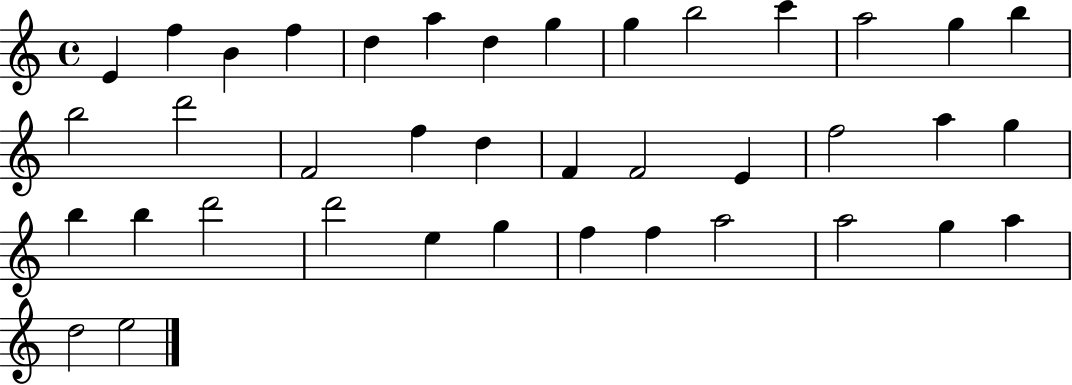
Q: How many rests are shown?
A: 0